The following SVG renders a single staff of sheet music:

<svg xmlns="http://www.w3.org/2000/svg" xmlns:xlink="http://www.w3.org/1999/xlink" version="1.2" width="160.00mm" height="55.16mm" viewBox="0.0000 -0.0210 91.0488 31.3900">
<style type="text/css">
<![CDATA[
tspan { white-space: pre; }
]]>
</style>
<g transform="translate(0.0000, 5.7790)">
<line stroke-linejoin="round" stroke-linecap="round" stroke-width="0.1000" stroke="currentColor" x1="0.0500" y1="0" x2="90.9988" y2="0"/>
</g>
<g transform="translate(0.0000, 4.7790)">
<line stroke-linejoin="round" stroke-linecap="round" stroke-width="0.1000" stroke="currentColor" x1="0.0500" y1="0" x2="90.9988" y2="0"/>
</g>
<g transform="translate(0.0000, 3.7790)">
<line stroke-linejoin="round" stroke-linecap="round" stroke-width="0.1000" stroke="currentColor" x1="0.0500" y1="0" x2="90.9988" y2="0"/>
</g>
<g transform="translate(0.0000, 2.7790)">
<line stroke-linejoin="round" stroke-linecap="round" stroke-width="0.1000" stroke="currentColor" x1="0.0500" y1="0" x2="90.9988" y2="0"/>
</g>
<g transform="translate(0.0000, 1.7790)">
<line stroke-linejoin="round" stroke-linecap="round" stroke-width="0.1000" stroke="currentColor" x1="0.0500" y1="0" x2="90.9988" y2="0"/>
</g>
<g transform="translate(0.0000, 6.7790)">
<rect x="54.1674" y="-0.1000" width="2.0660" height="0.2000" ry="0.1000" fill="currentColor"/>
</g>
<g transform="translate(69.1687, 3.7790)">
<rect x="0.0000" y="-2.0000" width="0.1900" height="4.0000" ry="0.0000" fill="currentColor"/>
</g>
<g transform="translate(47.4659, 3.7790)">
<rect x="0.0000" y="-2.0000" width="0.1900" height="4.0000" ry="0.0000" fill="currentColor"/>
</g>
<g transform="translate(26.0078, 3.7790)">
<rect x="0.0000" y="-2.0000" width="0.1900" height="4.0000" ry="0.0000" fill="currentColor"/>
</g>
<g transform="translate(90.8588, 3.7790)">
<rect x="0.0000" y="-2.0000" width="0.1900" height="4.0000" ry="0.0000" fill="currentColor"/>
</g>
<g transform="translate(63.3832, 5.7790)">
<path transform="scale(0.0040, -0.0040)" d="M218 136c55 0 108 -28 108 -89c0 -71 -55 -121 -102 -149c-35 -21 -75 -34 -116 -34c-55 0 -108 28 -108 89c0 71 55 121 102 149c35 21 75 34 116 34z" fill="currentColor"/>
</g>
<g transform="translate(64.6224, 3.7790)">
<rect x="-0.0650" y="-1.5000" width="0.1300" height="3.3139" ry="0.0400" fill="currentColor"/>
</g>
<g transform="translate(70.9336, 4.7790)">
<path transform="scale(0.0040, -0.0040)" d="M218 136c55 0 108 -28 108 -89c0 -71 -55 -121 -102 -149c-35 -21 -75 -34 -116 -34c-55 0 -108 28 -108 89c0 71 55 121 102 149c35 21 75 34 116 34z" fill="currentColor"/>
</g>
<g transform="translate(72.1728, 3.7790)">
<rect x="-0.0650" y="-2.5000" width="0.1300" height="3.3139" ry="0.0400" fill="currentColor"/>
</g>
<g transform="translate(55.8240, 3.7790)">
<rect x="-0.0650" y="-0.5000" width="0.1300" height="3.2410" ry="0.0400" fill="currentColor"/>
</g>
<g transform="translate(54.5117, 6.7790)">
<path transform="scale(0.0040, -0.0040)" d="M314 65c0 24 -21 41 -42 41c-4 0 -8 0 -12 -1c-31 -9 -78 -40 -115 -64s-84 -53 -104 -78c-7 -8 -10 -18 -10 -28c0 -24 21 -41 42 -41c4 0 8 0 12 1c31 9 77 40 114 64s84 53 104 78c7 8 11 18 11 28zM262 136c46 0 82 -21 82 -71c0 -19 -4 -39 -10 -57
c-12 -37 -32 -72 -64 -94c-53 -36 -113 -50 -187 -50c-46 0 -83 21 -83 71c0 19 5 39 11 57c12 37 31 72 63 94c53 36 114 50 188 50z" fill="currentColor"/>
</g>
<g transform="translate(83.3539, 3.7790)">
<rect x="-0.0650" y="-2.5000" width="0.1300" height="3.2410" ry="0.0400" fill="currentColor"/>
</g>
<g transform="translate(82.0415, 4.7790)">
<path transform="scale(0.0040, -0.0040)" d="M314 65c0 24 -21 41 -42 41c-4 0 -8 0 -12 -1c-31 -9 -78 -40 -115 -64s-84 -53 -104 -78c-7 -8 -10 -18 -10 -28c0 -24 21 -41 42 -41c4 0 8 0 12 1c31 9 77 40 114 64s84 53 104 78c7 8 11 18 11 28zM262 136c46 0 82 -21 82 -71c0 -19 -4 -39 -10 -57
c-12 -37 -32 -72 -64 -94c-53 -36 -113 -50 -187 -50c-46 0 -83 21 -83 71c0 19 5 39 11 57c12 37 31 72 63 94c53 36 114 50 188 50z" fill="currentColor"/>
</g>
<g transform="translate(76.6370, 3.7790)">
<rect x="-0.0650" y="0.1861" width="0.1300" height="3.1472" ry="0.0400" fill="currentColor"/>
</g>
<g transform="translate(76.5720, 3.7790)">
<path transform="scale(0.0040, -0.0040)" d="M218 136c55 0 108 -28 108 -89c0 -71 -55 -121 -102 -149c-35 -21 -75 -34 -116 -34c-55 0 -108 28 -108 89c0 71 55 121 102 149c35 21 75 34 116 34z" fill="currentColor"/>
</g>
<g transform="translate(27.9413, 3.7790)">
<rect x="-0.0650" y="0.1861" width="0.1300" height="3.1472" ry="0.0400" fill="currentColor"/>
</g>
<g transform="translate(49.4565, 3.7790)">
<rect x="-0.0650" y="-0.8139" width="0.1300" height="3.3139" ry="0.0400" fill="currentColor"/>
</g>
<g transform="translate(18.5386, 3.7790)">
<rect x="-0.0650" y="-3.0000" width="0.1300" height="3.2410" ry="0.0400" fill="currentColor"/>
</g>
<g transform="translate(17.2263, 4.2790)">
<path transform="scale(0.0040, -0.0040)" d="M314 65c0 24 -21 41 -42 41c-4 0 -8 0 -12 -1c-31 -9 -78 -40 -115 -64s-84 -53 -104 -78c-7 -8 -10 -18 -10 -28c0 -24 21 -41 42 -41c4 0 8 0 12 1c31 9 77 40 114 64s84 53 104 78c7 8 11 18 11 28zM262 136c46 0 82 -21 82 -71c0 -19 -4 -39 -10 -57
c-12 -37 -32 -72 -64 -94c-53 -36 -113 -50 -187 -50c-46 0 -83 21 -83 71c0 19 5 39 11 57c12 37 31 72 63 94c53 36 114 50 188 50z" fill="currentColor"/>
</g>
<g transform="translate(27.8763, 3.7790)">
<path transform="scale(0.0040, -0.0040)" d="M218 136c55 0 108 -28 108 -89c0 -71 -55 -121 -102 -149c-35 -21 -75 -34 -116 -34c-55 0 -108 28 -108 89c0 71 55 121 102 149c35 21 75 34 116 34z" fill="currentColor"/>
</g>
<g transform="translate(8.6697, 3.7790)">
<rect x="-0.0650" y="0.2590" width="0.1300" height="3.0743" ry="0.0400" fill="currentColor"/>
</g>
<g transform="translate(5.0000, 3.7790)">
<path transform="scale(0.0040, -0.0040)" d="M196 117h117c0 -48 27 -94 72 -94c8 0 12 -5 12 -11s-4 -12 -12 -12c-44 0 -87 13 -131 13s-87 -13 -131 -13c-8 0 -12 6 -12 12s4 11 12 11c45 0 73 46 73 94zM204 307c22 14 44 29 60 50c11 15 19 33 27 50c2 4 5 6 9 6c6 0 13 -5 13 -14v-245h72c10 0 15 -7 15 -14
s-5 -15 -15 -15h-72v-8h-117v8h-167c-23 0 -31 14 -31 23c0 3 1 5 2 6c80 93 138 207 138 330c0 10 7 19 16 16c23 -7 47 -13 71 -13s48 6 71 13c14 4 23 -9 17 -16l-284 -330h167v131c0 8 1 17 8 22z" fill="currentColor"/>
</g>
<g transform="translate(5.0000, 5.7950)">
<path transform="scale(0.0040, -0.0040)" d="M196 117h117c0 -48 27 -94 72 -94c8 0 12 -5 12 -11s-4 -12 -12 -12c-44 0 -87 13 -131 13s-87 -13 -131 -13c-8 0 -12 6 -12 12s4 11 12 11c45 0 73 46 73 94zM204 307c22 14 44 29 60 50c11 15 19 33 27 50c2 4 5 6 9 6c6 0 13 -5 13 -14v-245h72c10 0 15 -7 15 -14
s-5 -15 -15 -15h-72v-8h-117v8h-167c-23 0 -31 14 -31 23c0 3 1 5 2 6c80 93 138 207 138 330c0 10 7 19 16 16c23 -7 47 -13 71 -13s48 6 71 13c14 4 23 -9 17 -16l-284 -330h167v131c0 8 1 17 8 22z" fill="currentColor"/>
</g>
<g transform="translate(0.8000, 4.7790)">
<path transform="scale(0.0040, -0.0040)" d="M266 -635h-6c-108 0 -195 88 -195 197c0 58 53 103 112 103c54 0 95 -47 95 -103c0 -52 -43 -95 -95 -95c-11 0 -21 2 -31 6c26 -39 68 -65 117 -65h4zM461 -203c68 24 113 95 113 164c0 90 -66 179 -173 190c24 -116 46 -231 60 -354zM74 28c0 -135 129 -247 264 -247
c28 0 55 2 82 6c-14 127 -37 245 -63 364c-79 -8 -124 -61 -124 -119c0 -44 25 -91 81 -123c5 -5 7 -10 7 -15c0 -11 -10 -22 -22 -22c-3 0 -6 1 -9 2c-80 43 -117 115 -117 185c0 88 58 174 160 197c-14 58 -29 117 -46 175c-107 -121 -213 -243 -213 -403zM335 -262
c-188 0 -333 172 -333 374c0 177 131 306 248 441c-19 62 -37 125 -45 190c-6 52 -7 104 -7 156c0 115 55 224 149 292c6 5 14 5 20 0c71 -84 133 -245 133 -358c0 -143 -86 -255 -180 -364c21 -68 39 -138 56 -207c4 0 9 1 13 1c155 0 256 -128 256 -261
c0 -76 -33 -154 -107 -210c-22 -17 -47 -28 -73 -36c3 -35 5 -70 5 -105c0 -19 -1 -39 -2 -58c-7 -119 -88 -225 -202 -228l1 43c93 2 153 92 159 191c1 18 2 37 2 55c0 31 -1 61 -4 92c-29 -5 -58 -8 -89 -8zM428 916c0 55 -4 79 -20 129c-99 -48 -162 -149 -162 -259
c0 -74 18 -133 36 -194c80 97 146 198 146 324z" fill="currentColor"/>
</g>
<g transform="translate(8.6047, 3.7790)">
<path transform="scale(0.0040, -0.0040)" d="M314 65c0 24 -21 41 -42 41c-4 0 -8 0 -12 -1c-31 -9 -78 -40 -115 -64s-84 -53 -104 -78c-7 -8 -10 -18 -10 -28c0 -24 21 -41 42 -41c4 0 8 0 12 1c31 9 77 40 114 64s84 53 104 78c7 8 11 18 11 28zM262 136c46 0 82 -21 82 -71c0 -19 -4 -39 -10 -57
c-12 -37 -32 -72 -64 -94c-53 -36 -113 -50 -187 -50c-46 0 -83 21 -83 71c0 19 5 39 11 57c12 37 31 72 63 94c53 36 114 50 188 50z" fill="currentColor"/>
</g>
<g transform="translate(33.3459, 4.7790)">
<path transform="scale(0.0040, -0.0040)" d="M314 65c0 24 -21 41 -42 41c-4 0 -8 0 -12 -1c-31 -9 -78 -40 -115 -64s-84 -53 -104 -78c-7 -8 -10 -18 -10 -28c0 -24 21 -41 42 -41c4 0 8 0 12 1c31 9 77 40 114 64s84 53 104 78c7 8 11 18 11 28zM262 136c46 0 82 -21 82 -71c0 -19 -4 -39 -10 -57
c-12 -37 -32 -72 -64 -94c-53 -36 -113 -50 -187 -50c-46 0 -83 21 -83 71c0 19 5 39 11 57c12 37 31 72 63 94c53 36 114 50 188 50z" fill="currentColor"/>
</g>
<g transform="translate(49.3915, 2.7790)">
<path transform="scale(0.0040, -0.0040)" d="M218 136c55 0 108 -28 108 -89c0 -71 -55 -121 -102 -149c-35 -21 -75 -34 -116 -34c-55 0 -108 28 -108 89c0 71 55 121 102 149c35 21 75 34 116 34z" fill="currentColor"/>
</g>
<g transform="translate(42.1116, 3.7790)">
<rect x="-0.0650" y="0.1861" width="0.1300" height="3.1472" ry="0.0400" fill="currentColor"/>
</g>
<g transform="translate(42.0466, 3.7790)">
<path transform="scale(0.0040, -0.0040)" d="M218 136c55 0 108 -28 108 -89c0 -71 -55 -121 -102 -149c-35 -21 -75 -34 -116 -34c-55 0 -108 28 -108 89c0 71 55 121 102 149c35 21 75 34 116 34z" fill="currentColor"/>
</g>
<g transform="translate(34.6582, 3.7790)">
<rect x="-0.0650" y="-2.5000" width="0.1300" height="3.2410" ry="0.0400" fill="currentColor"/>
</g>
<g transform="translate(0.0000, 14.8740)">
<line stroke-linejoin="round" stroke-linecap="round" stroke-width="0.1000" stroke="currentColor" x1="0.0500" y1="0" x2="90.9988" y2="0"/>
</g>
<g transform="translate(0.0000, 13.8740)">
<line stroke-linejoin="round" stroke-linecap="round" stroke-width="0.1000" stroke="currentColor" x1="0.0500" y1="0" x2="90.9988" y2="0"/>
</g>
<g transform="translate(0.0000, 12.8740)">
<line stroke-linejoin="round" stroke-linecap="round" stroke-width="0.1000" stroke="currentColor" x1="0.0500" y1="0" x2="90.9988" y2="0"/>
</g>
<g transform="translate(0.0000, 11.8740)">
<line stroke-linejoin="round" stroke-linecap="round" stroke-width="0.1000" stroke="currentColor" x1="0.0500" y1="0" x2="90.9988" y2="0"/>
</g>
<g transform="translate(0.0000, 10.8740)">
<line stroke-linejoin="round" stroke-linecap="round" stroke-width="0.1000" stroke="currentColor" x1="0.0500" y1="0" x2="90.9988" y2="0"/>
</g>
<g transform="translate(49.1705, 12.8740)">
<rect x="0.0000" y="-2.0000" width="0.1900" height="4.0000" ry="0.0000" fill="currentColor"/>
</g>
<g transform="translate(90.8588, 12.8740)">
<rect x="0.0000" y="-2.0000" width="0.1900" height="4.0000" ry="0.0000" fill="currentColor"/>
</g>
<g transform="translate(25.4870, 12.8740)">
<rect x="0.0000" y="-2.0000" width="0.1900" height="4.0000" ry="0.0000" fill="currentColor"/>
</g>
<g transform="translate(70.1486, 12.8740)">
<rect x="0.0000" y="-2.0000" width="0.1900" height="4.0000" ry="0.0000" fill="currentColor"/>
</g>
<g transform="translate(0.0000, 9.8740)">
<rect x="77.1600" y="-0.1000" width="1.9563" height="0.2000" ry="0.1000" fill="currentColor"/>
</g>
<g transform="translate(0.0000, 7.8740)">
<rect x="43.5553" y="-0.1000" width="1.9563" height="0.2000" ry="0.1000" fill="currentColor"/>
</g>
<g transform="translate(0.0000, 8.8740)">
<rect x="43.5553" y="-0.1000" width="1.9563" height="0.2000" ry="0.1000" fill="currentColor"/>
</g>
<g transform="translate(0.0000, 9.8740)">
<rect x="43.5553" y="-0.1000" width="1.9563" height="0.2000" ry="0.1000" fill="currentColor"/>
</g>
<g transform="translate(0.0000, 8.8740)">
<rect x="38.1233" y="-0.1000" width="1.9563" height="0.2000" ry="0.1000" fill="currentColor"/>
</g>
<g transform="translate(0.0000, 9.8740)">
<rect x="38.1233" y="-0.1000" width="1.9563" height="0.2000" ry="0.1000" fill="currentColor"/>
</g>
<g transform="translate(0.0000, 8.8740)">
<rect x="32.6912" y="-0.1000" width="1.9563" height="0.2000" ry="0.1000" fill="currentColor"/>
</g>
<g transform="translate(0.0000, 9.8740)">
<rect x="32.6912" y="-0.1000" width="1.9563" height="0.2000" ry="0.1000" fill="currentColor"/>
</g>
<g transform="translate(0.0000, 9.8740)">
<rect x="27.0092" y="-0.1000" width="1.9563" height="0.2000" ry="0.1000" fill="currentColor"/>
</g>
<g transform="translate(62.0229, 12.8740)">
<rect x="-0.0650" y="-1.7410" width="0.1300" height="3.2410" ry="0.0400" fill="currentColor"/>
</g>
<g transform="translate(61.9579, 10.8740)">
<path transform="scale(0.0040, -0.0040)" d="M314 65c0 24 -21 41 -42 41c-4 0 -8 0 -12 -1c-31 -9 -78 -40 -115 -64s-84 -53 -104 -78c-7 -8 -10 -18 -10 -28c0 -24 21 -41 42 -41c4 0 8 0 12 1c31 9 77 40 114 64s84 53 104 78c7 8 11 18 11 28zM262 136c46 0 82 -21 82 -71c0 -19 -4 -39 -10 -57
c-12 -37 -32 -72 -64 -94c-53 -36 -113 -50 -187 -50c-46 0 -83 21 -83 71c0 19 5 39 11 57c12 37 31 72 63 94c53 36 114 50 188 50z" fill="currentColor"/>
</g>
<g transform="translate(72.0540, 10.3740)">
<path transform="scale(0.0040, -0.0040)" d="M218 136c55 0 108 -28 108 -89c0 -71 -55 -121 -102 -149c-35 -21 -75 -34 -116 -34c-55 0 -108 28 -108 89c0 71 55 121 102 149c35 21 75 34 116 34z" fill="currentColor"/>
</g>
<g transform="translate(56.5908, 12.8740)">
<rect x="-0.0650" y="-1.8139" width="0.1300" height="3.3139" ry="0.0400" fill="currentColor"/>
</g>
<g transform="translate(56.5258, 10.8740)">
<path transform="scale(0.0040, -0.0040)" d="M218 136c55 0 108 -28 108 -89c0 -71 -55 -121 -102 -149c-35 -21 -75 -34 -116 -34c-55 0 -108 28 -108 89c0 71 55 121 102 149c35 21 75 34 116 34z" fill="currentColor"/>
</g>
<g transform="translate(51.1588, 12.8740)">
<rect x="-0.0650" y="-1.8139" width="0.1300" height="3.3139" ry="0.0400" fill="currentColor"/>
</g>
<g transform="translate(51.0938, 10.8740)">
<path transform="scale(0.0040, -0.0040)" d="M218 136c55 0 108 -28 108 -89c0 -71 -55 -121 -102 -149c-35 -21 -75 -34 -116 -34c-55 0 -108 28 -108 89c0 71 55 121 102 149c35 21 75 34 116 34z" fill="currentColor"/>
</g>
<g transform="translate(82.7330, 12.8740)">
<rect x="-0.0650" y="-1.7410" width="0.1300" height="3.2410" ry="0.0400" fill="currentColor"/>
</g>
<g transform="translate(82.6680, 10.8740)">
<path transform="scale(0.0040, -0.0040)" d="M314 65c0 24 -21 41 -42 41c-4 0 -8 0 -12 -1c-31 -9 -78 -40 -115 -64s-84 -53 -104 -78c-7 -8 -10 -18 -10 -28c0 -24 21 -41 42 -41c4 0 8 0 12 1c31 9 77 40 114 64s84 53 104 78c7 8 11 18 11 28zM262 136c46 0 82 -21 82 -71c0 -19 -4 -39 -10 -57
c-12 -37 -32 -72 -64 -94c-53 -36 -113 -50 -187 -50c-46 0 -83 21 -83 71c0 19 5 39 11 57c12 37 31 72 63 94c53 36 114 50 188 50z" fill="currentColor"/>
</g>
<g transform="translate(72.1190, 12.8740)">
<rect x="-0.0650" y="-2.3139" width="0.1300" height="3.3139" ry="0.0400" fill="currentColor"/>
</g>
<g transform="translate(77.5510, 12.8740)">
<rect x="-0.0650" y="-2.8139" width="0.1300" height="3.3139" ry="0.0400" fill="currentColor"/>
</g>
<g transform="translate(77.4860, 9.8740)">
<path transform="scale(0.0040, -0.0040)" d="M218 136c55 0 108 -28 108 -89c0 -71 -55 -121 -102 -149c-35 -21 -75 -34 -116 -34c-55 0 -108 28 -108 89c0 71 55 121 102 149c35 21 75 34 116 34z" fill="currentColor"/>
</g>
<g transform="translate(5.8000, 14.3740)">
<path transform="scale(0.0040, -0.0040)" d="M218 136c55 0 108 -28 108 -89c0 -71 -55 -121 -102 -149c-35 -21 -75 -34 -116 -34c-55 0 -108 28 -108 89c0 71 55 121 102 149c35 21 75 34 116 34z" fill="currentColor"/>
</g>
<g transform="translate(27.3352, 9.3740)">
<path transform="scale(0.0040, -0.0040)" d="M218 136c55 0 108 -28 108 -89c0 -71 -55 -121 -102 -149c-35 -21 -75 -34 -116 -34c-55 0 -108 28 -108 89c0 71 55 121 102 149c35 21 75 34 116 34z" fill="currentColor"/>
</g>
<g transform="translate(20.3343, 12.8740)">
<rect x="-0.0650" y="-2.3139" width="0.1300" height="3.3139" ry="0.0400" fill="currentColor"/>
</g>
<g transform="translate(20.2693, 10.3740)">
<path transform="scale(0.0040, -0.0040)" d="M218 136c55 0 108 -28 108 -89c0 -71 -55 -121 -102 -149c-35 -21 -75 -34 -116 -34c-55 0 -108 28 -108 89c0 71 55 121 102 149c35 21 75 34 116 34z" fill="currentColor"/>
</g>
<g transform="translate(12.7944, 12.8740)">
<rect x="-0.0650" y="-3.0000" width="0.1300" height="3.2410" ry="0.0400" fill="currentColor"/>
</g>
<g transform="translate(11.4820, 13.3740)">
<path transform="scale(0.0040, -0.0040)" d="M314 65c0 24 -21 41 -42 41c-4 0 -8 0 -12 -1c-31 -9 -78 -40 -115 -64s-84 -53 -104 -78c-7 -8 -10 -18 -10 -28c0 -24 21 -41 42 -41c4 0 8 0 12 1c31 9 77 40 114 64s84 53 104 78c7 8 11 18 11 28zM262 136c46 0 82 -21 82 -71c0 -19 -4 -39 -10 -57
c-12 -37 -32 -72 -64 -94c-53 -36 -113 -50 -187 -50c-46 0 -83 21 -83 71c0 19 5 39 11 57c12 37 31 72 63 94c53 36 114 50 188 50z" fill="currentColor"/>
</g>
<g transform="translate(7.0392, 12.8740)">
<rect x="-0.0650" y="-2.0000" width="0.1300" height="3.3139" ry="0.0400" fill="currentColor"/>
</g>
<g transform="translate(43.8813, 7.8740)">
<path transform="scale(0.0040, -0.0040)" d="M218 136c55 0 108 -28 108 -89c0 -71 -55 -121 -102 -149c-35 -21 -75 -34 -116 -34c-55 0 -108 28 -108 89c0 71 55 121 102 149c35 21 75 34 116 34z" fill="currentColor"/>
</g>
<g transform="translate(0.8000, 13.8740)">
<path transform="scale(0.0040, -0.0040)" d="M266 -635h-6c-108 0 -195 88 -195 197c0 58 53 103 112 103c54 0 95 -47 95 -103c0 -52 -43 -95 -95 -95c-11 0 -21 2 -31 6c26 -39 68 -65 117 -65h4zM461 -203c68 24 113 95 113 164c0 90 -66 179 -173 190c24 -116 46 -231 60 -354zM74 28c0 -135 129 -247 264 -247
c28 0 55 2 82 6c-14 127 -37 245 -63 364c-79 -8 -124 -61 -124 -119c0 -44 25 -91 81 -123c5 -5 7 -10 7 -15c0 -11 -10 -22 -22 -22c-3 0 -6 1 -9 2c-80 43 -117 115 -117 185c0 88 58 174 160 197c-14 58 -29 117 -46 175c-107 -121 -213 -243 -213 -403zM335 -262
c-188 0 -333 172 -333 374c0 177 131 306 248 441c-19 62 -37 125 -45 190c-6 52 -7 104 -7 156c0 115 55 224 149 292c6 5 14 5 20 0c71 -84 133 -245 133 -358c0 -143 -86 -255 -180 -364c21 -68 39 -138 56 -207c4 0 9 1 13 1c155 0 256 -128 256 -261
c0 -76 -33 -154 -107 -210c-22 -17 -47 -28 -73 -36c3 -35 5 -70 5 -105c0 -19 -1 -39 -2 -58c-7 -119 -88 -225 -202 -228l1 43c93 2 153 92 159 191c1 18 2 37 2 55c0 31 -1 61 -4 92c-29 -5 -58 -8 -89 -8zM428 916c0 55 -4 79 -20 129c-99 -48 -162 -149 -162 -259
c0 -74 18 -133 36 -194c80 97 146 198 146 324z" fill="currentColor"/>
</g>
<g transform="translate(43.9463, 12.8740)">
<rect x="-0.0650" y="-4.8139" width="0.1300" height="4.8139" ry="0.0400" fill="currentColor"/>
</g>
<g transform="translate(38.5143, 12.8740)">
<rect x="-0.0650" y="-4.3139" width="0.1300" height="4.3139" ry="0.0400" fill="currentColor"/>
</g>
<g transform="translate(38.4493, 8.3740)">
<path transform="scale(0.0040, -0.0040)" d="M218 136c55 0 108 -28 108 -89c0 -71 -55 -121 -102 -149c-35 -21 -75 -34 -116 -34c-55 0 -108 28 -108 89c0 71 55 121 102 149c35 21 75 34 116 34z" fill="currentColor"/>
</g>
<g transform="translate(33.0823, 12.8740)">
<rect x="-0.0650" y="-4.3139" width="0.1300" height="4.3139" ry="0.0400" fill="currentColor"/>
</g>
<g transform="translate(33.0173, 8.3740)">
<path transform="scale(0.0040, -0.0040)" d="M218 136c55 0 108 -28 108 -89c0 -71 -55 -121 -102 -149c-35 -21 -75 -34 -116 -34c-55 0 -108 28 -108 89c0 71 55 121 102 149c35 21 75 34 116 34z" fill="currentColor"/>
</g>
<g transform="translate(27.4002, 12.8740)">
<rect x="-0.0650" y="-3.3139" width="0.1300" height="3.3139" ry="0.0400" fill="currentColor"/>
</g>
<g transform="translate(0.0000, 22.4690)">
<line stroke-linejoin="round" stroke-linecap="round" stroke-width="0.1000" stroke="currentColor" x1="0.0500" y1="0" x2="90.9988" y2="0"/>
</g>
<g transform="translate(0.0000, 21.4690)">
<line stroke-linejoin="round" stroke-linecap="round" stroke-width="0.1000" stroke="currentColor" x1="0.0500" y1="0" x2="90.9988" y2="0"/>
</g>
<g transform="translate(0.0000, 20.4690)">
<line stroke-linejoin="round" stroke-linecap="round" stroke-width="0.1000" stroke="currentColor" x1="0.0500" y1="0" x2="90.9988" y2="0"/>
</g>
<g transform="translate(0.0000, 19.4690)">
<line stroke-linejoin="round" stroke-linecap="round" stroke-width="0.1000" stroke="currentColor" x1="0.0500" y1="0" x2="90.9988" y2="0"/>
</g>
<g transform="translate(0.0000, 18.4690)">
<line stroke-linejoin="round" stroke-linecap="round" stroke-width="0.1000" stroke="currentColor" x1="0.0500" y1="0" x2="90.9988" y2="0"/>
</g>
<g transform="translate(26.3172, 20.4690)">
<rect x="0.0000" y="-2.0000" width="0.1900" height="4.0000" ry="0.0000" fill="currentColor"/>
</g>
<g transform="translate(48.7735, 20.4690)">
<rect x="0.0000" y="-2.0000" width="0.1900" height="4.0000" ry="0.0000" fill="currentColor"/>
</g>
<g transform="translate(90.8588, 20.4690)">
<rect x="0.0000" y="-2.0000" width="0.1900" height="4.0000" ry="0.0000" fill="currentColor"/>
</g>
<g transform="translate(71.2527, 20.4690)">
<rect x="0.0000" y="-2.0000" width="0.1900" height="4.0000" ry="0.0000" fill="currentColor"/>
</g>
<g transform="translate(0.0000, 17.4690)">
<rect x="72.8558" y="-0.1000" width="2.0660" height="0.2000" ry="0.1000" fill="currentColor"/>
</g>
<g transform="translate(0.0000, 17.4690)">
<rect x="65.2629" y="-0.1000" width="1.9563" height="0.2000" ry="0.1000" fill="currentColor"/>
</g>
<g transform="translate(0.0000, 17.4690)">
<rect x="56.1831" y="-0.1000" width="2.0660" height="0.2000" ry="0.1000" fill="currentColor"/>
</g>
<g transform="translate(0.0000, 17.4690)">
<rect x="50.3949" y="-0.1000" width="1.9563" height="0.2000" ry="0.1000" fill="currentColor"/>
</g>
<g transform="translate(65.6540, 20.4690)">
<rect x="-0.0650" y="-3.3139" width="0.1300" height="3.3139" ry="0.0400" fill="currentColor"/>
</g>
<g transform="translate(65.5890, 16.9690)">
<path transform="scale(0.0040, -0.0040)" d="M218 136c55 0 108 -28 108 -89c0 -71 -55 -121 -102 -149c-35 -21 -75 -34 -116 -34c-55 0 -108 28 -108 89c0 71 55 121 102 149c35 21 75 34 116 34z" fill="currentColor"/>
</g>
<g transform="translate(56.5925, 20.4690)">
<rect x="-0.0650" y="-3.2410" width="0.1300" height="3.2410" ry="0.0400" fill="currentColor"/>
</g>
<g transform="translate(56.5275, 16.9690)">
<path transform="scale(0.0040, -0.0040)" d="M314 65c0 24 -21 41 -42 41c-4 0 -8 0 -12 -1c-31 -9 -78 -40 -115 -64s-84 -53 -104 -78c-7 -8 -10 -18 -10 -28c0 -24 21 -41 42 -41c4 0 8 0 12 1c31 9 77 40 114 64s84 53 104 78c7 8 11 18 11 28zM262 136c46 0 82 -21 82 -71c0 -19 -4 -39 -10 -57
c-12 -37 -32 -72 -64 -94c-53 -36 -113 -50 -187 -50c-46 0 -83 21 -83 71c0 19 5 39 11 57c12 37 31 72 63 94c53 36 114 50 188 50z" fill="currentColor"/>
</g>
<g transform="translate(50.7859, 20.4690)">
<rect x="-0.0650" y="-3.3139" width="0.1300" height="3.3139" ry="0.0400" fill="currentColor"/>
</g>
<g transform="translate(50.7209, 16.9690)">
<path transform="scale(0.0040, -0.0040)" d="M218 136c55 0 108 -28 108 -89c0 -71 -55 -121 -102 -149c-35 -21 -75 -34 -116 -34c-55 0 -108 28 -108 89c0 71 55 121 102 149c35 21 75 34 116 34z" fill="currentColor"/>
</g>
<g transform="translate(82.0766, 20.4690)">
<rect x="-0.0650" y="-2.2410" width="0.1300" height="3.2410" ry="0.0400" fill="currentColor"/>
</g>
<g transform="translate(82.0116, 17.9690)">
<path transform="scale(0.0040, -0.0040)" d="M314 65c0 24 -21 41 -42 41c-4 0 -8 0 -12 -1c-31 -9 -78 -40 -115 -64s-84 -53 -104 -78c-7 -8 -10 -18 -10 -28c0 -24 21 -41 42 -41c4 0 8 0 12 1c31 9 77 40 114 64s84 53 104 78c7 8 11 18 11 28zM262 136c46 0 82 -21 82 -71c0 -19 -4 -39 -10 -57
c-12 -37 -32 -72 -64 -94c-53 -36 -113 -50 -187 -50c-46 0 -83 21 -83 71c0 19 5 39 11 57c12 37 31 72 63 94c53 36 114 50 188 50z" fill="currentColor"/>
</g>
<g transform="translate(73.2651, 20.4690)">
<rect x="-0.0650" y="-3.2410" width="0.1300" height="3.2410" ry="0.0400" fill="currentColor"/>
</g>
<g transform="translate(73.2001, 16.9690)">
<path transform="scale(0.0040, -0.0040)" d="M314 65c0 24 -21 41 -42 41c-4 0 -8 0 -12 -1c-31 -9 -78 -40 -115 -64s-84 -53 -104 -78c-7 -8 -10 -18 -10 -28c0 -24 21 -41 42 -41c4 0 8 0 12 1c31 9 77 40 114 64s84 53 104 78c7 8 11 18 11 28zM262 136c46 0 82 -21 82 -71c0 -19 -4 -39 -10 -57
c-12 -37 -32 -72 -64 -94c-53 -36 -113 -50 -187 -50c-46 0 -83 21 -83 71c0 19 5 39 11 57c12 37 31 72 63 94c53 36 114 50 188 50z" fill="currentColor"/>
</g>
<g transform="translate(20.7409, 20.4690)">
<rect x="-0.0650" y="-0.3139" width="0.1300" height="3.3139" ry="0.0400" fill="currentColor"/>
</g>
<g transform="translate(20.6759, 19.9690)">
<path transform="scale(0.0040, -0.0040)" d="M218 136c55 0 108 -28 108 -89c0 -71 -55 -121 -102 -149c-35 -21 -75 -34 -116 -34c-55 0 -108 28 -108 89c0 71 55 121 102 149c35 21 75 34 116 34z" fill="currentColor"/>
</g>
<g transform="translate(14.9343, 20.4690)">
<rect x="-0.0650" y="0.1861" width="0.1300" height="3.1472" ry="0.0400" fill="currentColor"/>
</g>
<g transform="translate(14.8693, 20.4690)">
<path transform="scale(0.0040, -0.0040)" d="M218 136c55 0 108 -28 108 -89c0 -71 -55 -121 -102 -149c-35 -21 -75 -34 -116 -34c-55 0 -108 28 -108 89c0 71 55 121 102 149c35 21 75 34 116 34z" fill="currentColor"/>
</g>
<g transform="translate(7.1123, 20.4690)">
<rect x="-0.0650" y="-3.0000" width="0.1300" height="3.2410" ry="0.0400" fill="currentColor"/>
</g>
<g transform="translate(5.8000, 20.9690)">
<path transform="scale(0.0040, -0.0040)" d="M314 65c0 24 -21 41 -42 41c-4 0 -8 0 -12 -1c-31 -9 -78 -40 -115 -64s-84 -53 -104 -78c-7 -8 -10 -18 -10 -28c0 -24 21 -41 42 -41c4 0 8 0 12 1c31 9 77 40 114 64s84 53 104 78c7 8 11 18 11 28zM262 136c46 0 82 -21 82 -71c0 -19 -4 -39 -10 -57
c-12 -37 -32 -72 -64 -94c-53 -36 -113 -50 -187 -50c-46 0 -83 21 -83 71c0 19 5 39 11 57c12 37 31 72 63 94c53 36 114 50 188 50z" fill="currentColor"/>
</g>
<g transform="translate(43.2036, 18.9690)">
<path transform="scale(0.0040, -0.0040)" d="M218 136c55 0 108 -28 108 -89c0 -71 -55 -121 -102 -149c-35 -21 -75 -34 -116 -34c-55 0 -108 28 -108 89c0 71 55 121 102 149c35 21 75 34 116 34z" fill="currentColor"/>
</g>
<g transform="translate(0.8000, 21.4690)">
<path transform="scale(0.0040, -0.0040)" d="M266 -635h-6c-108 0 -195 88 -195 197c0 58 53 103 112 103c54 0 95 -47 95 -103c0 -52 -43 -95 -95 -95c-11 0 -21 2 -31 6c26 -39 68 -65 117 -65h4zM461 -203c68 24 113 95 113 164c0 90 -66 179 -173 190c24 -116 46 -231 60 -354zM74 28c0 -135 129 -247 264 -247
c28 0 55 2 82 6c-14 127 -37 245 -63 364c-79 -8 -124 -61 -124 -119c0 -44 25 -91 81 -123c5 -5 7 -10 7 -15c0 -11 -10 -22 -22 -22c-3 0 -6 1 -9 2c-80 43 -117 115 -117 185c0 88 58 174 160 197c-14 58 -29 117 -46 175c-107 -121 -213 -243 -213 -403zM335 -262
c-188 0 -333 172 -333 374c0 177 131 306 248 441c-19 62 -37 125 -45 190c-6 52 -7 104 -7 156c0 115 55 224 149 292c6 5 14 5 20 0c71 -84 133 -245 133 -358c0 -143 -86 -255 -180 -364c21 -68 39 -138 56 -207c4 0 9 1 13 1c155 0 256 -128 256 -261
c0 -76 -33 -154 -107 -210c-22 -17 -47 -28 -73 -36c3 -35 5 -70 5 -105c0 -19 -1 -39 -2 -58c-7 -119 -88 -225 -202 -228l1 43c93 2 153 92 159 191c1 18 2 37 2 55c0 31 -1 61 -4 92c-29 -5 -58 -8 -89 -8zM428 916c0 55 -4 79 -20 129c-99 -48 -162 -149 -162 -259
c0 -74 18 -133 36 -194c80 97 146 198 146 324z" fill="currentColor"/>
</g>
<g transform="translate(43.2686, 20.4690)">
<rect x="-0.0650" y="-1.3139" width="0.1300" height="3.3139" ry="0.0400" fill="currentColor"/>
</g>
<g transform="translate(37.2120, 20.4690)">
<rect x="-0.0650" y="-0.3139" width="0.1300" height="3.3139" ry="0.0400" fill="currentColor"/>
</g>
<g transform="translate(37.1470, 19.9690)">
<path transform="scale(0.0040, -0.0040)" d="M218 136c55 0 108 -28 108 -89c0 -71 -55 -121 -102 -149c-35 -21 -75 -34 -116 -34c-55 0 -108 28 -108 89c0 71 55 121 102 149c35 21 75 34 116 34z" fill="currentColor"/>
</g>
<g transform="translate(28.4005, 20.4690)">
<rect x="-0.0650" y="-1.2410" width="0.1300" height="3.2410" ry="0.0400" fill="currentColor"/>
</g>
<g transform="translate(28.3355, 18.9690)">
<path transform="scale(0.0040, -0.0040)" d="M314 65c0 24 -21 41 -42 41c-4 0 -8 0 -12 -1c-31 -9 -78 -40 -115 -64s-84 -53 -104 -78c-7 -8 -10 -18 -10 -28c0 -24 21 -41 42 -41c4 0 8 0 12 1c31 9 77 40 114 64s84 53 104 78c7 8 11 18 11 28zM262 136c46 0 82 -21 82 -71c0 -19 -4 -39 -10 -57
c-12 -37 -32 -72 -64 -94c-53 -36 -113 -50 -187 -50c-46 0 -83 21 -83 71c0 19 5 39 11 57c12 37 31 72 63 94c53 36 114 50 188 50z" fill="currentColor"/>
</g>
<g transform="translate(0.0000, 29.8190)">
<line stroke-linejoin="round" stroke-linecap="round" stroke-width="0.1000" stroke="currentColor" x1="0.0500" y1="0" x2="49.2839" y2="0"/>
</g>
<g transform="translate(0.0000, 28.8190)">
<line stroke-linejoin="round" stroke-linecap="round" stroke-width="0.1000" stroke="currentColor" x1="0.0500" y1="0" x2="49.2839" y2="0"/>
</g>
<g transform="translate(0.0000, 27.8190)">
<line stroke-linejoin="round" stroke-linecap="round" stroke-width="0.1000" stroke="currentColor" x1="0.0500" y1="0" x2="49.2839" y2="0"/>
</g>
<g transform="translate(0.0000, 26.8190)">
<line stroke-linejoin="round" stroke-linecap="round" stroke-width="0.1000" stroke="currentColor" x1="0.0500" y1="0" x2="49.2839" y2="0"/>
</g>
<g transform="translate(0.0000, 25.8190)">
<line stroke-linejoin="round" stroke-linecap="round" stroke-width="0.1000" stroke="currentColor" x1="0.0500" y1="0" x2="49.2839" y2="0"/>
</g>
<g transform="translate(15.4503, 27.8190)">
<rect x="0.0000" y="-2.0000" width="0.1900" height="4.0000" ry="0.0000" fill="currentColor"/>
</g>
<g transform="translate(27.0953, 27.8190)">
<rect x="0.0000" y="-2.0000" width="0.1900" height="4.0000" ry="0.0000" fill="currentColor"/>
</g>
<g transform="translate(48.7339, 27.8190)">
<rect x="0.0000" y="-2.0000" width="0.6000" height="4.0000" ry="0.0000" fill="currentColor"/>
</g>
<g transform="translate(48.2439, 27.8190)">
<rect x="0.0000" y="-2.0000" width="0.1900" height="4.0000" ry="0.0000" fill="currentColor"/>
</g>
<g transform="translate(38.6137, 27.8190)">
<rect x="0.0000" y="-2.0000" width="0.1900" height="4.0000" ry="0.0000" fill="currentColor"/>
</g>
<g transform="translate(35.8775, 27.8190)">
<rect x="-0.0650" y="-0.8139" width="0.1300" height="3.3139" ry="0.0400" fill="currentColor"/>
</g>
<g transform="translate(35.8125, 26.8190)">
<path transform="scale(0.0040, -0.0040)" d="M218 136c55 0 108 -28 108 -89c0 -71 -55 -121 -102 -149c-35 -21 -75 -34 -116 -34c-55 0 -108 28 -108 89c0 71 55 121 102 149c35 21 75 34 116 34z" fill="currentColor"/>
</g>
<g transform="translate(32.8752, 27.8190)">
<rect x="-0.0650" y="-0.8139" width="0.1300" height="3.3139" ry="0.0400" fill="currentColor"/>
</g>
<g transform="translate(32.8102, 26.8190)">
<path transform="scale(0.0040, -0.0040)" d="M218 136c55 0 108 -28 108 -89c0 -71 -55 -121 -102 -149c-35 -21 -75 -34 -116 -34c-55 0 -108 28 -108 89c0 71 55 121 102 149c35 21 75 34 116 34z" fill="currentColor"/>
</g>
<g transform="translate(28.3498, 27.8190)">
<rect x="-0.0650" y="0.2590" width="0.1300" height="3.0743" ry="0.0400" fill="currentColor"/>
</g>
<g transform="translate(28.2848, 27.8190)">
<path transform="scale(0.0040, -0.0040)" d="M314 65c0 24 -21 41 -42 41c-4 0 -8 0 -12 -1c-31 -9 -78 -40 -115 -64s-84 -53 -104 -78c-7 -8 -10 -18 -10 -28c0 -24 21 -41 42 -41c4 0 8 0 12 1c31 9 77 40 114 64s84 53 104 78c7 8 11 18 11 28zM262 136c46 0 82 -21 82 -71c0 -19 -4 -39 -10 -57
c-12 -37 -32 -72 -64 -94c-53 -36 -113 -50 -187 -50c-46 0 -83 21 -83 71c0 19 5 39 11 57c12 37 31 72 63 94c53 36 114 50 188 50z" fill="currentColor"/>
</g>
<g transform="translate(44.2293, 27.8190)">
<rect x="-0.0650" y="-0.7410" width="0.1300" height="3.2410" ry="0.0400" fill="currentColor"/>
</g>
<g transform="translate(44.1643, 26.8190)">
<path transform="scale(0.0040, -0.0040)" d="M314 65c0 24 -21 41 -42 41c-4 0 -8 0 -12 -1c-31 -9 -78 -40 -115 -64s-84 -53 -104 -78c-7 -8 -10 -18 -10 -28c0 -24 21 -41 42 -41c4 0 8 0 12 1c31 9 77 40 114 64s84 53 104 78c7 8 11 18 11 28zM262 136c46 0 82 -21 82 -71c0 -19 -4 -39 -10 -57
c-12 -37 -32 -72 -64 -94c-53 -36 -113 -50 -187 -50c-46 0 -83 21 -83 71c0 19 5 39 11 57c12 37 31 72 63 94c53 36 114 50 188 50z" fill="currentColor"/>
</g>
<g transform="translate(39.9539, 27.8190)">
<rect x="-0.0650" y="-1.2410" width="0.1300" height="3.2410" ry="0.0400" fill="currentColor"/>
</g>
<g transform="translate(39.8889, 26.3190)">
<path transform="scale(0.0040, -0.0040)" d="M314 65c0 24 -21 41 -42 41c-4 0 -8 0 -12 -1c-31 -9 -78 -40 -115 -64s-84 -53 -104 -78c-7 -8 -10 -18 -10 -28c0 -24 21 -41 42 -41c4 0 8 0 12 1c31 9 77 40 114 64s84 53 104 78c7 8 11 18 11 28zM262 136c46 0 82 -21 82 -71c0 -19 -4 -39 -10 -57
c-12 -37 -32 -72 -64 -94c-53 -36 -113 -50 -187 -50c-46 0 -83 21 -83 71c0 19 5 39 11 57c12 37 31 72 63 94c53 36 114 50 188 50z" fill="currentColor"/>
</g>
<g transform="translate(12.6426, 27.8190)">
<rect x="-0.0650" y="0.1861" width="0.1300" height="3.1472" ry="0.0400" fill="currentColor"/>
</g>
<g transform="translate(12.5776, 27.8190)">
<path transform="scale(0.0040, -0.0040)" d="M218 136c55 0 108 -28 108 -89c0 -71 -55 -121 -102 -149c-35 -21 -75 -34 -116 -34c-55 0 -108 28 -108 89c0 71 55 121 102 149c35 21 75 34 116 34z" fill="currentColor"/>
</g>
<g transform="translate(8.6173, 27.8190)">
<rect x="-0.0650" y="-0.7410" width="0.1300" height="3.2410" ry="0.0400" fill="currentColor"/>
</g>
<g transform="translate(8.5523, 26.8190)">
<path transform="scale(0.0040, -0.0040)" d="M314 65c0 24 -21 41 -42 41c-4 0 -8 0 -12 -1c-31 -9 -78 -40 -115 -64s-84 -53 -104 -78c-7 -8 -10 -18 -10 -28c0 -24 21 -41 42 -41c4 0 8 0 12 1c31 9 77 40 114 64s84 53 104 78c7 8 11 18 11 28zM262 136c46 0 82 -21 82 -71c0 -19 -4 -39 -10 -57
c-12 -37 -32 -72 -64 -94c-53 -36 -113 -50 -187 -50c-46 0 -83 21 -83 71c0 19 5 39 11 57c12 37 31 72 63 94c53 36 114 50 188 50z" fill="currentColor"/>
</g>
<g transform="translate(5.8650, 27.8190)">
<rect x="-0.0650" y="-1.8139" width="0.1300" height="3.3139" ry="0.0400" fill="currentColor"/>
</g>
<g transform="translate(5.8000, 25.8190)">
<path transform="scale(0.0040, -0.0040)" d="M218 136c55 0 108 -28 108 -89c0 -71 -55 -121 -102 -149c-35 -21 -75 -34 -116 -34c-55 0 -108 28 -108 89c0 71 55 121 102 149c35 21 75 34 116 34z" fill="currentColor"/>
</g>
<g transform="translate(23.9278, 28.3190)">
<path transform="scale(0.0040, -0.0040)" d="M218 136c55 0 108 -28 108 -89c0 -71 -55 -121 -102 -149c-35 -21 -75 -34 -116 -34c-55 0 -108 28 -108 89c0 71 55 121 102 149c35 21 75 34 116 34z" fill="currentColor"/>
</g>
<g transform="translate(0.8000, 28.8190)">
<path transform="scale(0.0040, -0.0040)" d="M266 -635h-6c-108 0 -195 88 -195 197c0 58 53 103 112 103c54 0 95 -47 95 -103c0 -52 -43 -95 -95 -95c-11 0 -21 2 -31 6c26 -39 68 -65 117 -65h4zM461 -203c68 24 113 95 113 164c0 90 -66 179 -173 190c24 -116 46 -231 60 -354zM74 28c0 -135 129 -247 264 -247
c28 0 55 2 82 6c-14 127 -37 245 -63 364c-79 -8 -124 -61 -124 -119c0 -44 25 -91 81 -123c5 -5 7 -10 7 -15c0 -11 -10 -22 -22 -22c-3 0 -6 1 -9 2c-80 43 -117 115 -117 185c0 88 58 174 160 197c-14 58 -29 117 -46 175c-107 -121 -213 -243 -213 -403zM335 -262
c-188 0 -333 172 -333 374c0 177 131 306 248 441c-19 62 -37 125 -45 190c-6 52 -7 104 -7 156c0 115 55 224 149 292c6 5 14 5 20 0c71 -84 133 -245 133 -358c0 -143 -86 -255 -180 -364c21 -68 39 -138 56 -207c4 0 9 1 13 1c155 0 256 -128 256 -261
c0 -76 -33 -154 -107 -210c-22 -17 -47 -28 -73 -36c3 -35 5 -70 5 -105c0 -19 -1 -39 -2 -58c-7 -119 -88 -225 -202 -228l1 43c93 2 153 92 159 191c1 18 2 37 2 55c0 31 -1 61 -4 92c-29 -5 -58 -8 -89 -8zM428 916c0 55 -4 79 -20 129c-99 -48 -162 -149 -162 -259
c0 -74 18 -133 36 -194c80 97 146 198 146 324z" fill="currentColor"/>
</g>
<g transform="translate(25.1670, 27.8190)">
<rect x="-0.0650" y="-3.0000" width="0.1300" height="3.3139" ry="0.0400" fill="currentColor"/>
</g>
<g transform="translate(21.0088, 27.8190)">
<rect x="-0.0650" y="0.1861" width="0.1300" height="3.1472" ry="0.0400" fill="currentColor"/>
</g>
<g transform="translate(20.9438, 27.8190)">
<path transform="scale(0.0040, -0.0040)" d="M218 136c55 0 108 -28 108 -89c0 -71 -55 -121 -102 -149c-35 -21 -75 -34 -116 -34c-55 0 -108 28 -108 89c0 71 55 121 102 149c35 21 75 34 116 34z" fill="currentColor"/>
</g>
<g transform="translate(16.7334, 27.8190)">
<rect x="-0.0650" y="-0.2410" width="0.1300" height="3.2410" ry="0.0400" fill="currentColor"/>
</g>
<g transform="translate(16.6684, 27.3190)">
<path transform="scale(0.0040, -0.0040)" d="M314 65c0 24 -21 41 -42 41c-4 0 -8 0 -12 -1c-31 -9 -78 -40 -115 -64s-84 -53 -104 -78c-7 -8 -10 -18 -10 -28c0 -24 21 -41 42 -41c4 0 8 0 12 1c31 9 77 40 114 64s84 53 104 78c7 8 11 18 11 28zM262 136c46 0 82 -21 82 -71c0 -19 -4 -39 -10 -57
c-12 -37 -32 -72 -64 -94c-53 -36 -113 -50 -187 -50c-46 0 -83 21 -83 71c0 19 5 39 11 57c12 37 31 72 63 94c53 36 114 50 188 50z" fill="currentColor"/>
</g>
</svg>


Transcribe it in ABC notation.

X:1
T:
M:4/4
L:1/8
K:C
B4 A4 | B2 G4 B2 | d2 C4 E2 | G2 B2 G4 |
F2 A4 g2 | b2 d'2 d'2 e'2 | f2 f2 f4 | g2 a2 f4 |
A4 B2 c2 | e4 c2 e2 | b2 b4 b2 | b4 g4 |
f2 d4 B2 | c4 B2 A2 | B4 d2 d2 | e4 d4 |]